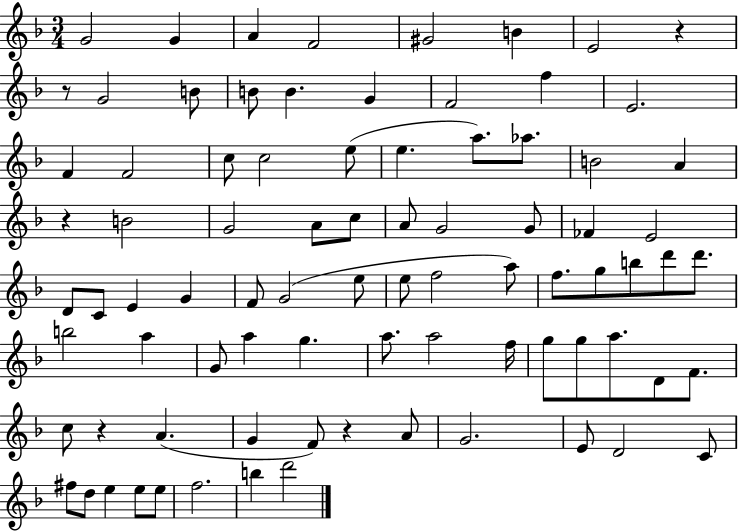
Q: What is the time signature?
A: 3/4